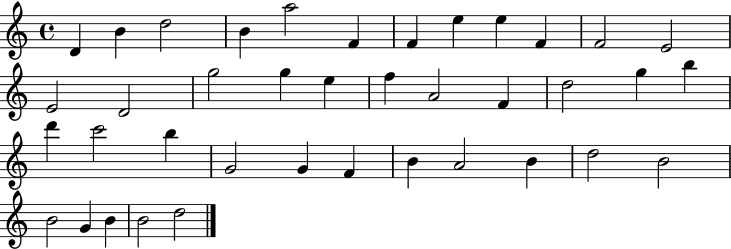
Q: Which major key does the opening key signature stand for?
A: C major